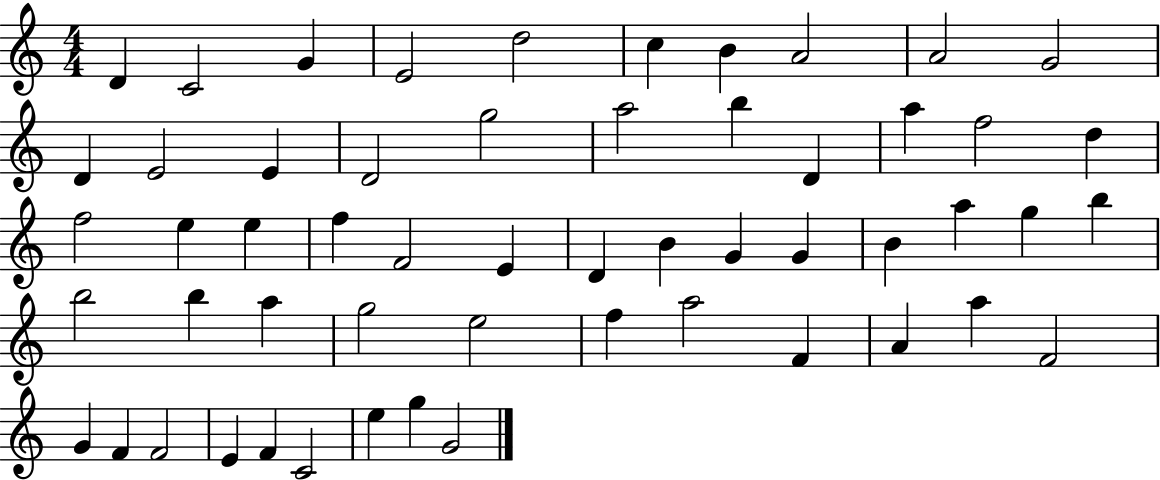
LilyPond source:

{
  \clef treble
  \numericTimeSignature
  \time 4/4
  \key c \major
  d'4 c'2 g'4 | e'2 d''2 | c''4 b'4 a'2 | a'2 g'2 | \break d'4 e'2 e'4 | d'2 g''2 | a''2 b''4 d'4 | a''4 f''2 d''4 | \break f''2 e''4 e''4 | f''4 f'2 e'4 | d'4 b'4 g'4 g'4 | b'4 a''4 g''4 b''4 | \break b''2 b''4 a''4 | g''2 e''2 | f''4 a''2 f'4 | a'4 a''4 f'2 | \break g'4 f'4 f'2 | e'4 f'4 c'2 | e''4 g''4 g'2 | \bar "|."
}